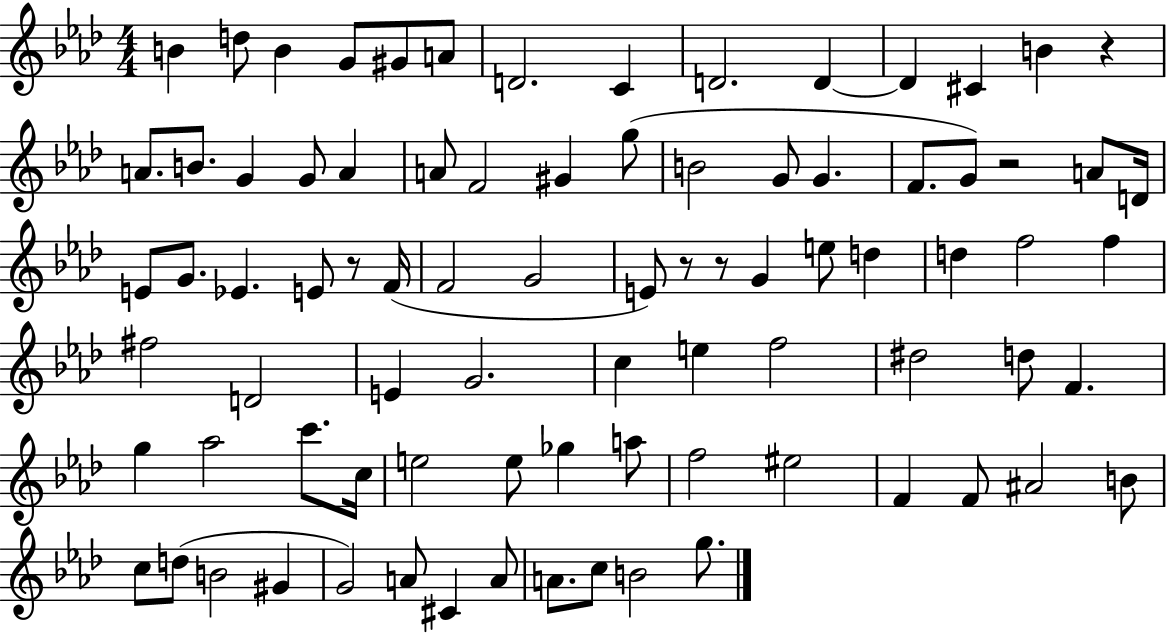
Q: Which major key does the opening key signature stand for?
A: Ab major